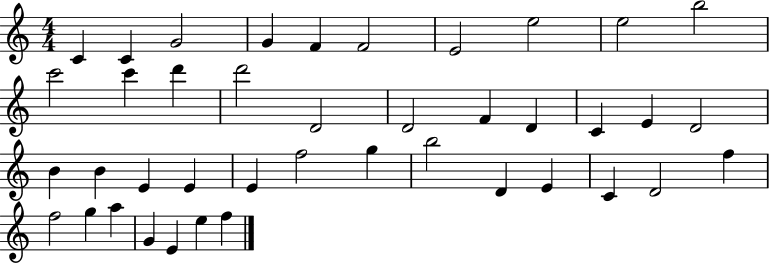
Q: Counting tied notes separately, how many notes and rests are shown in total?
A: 41